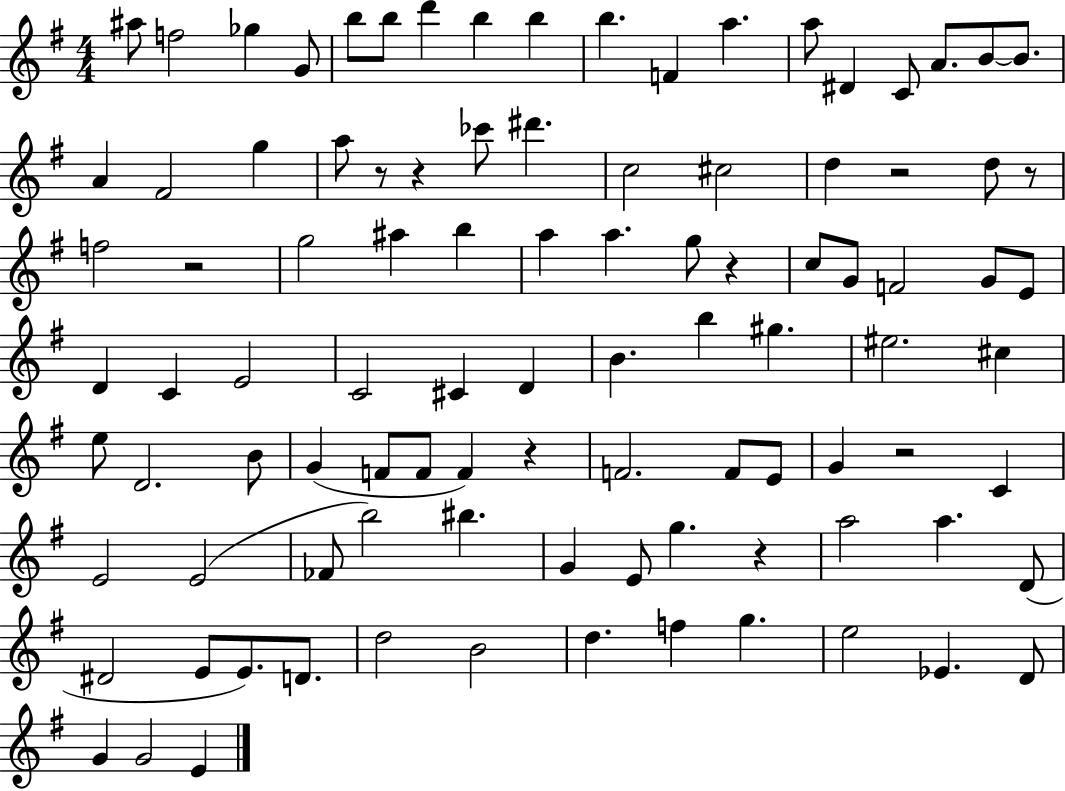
{
  \clef treble
  \numericTimeSignature
  \time 4/4
  \key g \major
  ais''8 f''2 ges''4 g'8 | b''8 b''8 d'''4 b''4 b''4 | b''4. f'4 a''4. | a''8 dis'4 c'8 a'8. b'8~ b'8. | \break a'4 fis'2 g''4 | a''8 r8 r4 ces'''8 dis'''4. | c''2 cis''2 | d''4 r2 d''8 r8 | \break f''2 r2 | g''2 ais''4 b''4 | a''4 a''4. g''8 r4 | c''8 g'8 f'2 g'8 e'8 | \break d'4 c'4 e'2 | c'2 cis'4 d'4 | b'4. b''4 gis''4. | eis''2. cis''4 | \break e''8 d'2. b'8 | g'4( f'8 f'8 f'4) r4 | f'2. f'8 e'8 | g'4 r2 c'4 | \break e'2 e'2( | fes'8 b''2) bis''4. | g'4 e'8 g''4. r4 | a''2 a''4. d'8( | \break dis'2 e'8 e'8.) d'8. | d''2 b'2 | d''4. f''4 g''4. | e''2 ees'4. d'8 | \break g'4 g'2 e'4 | \bar "|."
}